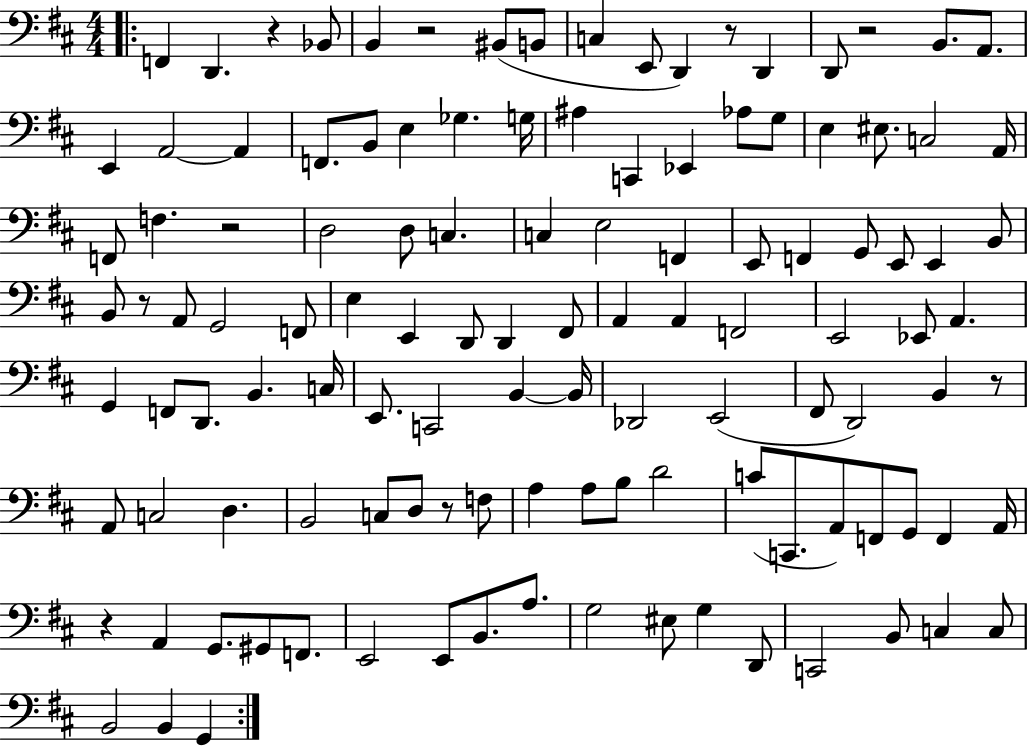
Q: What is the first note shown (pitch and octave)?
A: F2